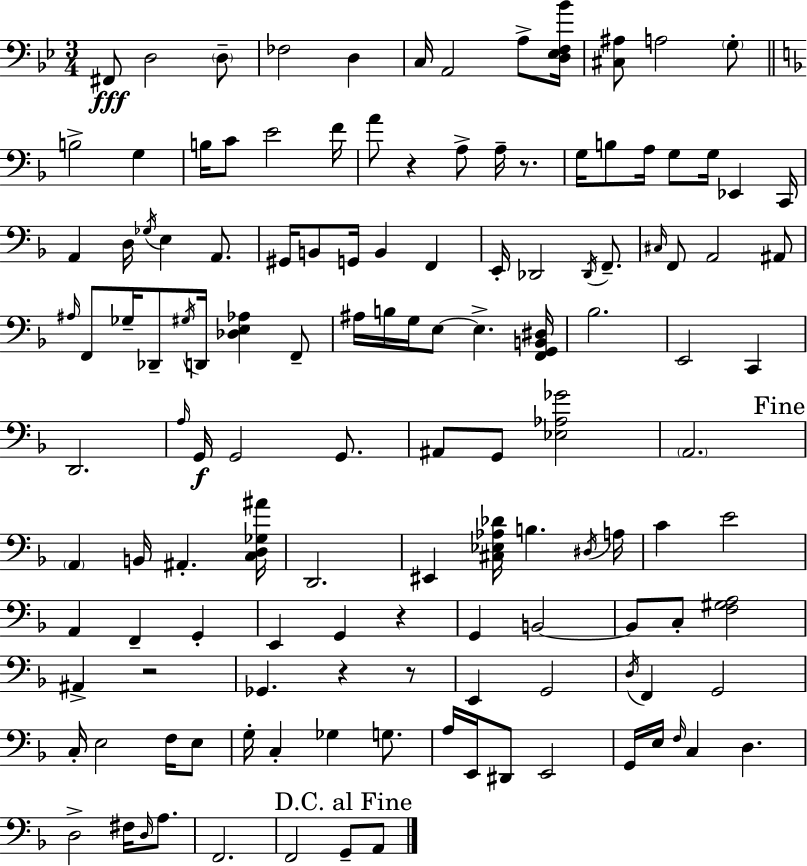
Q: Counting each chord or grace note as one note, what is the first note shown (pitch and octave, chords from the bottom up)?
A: F#2